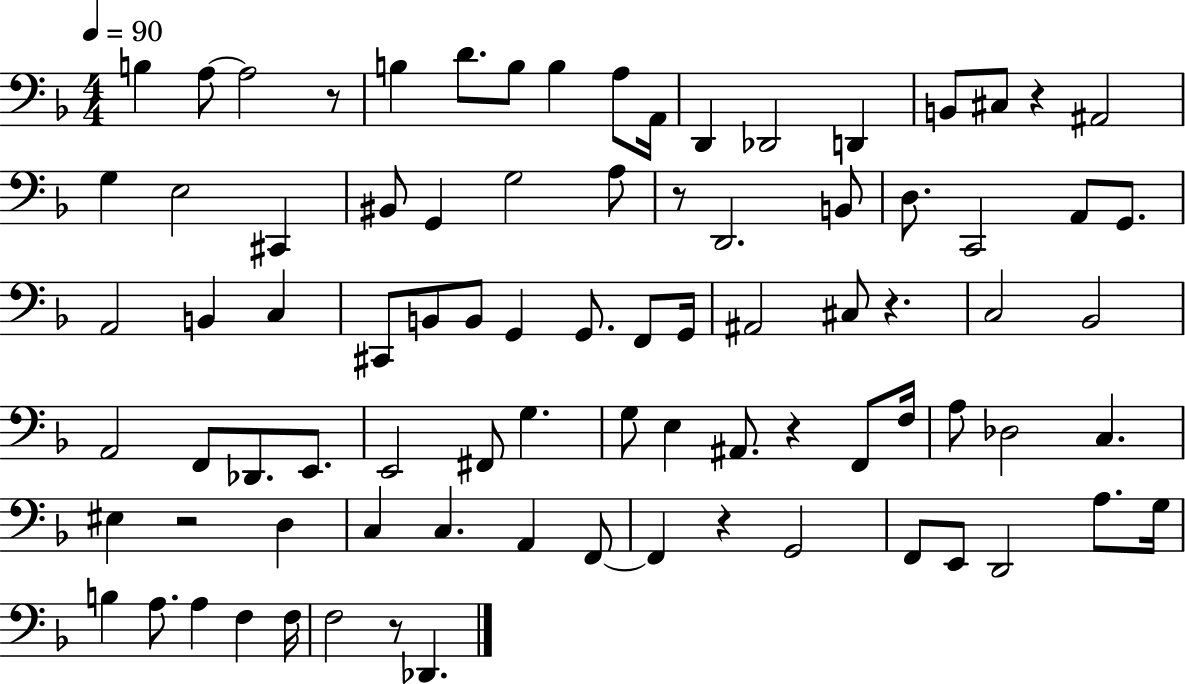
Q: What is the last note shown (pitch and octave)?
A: Db2